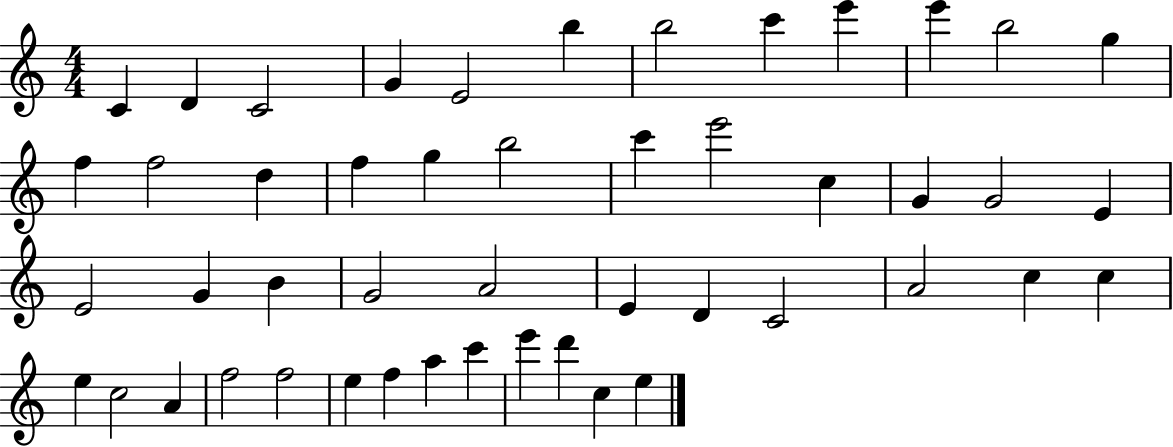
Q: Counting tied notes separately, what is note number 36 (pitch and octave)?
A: E5